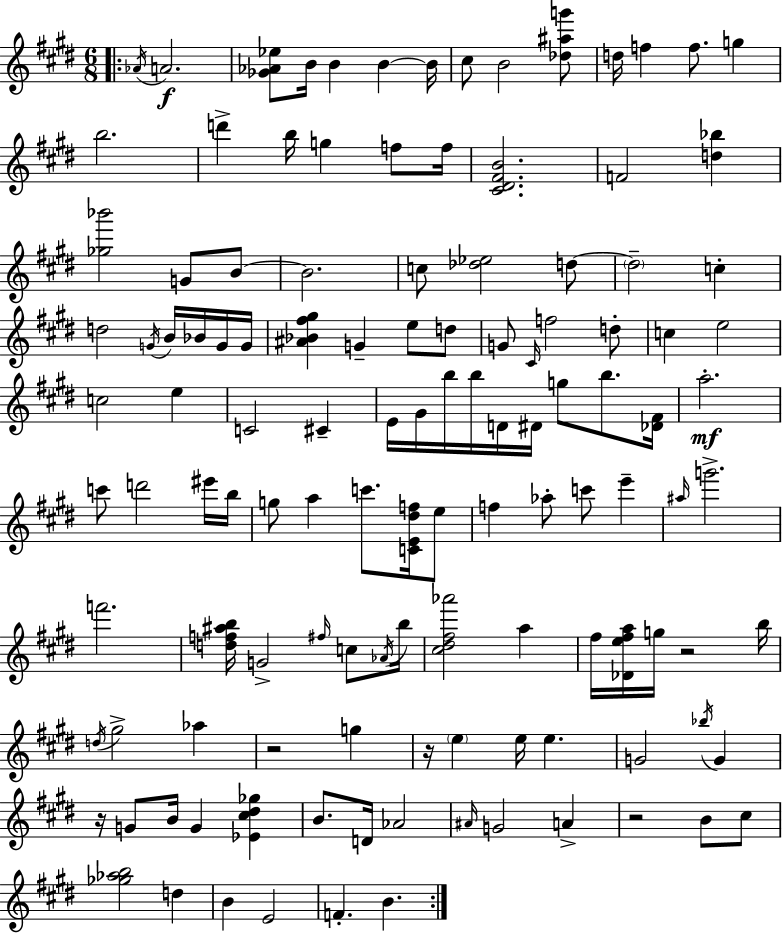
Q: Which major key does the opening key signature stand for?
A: E major